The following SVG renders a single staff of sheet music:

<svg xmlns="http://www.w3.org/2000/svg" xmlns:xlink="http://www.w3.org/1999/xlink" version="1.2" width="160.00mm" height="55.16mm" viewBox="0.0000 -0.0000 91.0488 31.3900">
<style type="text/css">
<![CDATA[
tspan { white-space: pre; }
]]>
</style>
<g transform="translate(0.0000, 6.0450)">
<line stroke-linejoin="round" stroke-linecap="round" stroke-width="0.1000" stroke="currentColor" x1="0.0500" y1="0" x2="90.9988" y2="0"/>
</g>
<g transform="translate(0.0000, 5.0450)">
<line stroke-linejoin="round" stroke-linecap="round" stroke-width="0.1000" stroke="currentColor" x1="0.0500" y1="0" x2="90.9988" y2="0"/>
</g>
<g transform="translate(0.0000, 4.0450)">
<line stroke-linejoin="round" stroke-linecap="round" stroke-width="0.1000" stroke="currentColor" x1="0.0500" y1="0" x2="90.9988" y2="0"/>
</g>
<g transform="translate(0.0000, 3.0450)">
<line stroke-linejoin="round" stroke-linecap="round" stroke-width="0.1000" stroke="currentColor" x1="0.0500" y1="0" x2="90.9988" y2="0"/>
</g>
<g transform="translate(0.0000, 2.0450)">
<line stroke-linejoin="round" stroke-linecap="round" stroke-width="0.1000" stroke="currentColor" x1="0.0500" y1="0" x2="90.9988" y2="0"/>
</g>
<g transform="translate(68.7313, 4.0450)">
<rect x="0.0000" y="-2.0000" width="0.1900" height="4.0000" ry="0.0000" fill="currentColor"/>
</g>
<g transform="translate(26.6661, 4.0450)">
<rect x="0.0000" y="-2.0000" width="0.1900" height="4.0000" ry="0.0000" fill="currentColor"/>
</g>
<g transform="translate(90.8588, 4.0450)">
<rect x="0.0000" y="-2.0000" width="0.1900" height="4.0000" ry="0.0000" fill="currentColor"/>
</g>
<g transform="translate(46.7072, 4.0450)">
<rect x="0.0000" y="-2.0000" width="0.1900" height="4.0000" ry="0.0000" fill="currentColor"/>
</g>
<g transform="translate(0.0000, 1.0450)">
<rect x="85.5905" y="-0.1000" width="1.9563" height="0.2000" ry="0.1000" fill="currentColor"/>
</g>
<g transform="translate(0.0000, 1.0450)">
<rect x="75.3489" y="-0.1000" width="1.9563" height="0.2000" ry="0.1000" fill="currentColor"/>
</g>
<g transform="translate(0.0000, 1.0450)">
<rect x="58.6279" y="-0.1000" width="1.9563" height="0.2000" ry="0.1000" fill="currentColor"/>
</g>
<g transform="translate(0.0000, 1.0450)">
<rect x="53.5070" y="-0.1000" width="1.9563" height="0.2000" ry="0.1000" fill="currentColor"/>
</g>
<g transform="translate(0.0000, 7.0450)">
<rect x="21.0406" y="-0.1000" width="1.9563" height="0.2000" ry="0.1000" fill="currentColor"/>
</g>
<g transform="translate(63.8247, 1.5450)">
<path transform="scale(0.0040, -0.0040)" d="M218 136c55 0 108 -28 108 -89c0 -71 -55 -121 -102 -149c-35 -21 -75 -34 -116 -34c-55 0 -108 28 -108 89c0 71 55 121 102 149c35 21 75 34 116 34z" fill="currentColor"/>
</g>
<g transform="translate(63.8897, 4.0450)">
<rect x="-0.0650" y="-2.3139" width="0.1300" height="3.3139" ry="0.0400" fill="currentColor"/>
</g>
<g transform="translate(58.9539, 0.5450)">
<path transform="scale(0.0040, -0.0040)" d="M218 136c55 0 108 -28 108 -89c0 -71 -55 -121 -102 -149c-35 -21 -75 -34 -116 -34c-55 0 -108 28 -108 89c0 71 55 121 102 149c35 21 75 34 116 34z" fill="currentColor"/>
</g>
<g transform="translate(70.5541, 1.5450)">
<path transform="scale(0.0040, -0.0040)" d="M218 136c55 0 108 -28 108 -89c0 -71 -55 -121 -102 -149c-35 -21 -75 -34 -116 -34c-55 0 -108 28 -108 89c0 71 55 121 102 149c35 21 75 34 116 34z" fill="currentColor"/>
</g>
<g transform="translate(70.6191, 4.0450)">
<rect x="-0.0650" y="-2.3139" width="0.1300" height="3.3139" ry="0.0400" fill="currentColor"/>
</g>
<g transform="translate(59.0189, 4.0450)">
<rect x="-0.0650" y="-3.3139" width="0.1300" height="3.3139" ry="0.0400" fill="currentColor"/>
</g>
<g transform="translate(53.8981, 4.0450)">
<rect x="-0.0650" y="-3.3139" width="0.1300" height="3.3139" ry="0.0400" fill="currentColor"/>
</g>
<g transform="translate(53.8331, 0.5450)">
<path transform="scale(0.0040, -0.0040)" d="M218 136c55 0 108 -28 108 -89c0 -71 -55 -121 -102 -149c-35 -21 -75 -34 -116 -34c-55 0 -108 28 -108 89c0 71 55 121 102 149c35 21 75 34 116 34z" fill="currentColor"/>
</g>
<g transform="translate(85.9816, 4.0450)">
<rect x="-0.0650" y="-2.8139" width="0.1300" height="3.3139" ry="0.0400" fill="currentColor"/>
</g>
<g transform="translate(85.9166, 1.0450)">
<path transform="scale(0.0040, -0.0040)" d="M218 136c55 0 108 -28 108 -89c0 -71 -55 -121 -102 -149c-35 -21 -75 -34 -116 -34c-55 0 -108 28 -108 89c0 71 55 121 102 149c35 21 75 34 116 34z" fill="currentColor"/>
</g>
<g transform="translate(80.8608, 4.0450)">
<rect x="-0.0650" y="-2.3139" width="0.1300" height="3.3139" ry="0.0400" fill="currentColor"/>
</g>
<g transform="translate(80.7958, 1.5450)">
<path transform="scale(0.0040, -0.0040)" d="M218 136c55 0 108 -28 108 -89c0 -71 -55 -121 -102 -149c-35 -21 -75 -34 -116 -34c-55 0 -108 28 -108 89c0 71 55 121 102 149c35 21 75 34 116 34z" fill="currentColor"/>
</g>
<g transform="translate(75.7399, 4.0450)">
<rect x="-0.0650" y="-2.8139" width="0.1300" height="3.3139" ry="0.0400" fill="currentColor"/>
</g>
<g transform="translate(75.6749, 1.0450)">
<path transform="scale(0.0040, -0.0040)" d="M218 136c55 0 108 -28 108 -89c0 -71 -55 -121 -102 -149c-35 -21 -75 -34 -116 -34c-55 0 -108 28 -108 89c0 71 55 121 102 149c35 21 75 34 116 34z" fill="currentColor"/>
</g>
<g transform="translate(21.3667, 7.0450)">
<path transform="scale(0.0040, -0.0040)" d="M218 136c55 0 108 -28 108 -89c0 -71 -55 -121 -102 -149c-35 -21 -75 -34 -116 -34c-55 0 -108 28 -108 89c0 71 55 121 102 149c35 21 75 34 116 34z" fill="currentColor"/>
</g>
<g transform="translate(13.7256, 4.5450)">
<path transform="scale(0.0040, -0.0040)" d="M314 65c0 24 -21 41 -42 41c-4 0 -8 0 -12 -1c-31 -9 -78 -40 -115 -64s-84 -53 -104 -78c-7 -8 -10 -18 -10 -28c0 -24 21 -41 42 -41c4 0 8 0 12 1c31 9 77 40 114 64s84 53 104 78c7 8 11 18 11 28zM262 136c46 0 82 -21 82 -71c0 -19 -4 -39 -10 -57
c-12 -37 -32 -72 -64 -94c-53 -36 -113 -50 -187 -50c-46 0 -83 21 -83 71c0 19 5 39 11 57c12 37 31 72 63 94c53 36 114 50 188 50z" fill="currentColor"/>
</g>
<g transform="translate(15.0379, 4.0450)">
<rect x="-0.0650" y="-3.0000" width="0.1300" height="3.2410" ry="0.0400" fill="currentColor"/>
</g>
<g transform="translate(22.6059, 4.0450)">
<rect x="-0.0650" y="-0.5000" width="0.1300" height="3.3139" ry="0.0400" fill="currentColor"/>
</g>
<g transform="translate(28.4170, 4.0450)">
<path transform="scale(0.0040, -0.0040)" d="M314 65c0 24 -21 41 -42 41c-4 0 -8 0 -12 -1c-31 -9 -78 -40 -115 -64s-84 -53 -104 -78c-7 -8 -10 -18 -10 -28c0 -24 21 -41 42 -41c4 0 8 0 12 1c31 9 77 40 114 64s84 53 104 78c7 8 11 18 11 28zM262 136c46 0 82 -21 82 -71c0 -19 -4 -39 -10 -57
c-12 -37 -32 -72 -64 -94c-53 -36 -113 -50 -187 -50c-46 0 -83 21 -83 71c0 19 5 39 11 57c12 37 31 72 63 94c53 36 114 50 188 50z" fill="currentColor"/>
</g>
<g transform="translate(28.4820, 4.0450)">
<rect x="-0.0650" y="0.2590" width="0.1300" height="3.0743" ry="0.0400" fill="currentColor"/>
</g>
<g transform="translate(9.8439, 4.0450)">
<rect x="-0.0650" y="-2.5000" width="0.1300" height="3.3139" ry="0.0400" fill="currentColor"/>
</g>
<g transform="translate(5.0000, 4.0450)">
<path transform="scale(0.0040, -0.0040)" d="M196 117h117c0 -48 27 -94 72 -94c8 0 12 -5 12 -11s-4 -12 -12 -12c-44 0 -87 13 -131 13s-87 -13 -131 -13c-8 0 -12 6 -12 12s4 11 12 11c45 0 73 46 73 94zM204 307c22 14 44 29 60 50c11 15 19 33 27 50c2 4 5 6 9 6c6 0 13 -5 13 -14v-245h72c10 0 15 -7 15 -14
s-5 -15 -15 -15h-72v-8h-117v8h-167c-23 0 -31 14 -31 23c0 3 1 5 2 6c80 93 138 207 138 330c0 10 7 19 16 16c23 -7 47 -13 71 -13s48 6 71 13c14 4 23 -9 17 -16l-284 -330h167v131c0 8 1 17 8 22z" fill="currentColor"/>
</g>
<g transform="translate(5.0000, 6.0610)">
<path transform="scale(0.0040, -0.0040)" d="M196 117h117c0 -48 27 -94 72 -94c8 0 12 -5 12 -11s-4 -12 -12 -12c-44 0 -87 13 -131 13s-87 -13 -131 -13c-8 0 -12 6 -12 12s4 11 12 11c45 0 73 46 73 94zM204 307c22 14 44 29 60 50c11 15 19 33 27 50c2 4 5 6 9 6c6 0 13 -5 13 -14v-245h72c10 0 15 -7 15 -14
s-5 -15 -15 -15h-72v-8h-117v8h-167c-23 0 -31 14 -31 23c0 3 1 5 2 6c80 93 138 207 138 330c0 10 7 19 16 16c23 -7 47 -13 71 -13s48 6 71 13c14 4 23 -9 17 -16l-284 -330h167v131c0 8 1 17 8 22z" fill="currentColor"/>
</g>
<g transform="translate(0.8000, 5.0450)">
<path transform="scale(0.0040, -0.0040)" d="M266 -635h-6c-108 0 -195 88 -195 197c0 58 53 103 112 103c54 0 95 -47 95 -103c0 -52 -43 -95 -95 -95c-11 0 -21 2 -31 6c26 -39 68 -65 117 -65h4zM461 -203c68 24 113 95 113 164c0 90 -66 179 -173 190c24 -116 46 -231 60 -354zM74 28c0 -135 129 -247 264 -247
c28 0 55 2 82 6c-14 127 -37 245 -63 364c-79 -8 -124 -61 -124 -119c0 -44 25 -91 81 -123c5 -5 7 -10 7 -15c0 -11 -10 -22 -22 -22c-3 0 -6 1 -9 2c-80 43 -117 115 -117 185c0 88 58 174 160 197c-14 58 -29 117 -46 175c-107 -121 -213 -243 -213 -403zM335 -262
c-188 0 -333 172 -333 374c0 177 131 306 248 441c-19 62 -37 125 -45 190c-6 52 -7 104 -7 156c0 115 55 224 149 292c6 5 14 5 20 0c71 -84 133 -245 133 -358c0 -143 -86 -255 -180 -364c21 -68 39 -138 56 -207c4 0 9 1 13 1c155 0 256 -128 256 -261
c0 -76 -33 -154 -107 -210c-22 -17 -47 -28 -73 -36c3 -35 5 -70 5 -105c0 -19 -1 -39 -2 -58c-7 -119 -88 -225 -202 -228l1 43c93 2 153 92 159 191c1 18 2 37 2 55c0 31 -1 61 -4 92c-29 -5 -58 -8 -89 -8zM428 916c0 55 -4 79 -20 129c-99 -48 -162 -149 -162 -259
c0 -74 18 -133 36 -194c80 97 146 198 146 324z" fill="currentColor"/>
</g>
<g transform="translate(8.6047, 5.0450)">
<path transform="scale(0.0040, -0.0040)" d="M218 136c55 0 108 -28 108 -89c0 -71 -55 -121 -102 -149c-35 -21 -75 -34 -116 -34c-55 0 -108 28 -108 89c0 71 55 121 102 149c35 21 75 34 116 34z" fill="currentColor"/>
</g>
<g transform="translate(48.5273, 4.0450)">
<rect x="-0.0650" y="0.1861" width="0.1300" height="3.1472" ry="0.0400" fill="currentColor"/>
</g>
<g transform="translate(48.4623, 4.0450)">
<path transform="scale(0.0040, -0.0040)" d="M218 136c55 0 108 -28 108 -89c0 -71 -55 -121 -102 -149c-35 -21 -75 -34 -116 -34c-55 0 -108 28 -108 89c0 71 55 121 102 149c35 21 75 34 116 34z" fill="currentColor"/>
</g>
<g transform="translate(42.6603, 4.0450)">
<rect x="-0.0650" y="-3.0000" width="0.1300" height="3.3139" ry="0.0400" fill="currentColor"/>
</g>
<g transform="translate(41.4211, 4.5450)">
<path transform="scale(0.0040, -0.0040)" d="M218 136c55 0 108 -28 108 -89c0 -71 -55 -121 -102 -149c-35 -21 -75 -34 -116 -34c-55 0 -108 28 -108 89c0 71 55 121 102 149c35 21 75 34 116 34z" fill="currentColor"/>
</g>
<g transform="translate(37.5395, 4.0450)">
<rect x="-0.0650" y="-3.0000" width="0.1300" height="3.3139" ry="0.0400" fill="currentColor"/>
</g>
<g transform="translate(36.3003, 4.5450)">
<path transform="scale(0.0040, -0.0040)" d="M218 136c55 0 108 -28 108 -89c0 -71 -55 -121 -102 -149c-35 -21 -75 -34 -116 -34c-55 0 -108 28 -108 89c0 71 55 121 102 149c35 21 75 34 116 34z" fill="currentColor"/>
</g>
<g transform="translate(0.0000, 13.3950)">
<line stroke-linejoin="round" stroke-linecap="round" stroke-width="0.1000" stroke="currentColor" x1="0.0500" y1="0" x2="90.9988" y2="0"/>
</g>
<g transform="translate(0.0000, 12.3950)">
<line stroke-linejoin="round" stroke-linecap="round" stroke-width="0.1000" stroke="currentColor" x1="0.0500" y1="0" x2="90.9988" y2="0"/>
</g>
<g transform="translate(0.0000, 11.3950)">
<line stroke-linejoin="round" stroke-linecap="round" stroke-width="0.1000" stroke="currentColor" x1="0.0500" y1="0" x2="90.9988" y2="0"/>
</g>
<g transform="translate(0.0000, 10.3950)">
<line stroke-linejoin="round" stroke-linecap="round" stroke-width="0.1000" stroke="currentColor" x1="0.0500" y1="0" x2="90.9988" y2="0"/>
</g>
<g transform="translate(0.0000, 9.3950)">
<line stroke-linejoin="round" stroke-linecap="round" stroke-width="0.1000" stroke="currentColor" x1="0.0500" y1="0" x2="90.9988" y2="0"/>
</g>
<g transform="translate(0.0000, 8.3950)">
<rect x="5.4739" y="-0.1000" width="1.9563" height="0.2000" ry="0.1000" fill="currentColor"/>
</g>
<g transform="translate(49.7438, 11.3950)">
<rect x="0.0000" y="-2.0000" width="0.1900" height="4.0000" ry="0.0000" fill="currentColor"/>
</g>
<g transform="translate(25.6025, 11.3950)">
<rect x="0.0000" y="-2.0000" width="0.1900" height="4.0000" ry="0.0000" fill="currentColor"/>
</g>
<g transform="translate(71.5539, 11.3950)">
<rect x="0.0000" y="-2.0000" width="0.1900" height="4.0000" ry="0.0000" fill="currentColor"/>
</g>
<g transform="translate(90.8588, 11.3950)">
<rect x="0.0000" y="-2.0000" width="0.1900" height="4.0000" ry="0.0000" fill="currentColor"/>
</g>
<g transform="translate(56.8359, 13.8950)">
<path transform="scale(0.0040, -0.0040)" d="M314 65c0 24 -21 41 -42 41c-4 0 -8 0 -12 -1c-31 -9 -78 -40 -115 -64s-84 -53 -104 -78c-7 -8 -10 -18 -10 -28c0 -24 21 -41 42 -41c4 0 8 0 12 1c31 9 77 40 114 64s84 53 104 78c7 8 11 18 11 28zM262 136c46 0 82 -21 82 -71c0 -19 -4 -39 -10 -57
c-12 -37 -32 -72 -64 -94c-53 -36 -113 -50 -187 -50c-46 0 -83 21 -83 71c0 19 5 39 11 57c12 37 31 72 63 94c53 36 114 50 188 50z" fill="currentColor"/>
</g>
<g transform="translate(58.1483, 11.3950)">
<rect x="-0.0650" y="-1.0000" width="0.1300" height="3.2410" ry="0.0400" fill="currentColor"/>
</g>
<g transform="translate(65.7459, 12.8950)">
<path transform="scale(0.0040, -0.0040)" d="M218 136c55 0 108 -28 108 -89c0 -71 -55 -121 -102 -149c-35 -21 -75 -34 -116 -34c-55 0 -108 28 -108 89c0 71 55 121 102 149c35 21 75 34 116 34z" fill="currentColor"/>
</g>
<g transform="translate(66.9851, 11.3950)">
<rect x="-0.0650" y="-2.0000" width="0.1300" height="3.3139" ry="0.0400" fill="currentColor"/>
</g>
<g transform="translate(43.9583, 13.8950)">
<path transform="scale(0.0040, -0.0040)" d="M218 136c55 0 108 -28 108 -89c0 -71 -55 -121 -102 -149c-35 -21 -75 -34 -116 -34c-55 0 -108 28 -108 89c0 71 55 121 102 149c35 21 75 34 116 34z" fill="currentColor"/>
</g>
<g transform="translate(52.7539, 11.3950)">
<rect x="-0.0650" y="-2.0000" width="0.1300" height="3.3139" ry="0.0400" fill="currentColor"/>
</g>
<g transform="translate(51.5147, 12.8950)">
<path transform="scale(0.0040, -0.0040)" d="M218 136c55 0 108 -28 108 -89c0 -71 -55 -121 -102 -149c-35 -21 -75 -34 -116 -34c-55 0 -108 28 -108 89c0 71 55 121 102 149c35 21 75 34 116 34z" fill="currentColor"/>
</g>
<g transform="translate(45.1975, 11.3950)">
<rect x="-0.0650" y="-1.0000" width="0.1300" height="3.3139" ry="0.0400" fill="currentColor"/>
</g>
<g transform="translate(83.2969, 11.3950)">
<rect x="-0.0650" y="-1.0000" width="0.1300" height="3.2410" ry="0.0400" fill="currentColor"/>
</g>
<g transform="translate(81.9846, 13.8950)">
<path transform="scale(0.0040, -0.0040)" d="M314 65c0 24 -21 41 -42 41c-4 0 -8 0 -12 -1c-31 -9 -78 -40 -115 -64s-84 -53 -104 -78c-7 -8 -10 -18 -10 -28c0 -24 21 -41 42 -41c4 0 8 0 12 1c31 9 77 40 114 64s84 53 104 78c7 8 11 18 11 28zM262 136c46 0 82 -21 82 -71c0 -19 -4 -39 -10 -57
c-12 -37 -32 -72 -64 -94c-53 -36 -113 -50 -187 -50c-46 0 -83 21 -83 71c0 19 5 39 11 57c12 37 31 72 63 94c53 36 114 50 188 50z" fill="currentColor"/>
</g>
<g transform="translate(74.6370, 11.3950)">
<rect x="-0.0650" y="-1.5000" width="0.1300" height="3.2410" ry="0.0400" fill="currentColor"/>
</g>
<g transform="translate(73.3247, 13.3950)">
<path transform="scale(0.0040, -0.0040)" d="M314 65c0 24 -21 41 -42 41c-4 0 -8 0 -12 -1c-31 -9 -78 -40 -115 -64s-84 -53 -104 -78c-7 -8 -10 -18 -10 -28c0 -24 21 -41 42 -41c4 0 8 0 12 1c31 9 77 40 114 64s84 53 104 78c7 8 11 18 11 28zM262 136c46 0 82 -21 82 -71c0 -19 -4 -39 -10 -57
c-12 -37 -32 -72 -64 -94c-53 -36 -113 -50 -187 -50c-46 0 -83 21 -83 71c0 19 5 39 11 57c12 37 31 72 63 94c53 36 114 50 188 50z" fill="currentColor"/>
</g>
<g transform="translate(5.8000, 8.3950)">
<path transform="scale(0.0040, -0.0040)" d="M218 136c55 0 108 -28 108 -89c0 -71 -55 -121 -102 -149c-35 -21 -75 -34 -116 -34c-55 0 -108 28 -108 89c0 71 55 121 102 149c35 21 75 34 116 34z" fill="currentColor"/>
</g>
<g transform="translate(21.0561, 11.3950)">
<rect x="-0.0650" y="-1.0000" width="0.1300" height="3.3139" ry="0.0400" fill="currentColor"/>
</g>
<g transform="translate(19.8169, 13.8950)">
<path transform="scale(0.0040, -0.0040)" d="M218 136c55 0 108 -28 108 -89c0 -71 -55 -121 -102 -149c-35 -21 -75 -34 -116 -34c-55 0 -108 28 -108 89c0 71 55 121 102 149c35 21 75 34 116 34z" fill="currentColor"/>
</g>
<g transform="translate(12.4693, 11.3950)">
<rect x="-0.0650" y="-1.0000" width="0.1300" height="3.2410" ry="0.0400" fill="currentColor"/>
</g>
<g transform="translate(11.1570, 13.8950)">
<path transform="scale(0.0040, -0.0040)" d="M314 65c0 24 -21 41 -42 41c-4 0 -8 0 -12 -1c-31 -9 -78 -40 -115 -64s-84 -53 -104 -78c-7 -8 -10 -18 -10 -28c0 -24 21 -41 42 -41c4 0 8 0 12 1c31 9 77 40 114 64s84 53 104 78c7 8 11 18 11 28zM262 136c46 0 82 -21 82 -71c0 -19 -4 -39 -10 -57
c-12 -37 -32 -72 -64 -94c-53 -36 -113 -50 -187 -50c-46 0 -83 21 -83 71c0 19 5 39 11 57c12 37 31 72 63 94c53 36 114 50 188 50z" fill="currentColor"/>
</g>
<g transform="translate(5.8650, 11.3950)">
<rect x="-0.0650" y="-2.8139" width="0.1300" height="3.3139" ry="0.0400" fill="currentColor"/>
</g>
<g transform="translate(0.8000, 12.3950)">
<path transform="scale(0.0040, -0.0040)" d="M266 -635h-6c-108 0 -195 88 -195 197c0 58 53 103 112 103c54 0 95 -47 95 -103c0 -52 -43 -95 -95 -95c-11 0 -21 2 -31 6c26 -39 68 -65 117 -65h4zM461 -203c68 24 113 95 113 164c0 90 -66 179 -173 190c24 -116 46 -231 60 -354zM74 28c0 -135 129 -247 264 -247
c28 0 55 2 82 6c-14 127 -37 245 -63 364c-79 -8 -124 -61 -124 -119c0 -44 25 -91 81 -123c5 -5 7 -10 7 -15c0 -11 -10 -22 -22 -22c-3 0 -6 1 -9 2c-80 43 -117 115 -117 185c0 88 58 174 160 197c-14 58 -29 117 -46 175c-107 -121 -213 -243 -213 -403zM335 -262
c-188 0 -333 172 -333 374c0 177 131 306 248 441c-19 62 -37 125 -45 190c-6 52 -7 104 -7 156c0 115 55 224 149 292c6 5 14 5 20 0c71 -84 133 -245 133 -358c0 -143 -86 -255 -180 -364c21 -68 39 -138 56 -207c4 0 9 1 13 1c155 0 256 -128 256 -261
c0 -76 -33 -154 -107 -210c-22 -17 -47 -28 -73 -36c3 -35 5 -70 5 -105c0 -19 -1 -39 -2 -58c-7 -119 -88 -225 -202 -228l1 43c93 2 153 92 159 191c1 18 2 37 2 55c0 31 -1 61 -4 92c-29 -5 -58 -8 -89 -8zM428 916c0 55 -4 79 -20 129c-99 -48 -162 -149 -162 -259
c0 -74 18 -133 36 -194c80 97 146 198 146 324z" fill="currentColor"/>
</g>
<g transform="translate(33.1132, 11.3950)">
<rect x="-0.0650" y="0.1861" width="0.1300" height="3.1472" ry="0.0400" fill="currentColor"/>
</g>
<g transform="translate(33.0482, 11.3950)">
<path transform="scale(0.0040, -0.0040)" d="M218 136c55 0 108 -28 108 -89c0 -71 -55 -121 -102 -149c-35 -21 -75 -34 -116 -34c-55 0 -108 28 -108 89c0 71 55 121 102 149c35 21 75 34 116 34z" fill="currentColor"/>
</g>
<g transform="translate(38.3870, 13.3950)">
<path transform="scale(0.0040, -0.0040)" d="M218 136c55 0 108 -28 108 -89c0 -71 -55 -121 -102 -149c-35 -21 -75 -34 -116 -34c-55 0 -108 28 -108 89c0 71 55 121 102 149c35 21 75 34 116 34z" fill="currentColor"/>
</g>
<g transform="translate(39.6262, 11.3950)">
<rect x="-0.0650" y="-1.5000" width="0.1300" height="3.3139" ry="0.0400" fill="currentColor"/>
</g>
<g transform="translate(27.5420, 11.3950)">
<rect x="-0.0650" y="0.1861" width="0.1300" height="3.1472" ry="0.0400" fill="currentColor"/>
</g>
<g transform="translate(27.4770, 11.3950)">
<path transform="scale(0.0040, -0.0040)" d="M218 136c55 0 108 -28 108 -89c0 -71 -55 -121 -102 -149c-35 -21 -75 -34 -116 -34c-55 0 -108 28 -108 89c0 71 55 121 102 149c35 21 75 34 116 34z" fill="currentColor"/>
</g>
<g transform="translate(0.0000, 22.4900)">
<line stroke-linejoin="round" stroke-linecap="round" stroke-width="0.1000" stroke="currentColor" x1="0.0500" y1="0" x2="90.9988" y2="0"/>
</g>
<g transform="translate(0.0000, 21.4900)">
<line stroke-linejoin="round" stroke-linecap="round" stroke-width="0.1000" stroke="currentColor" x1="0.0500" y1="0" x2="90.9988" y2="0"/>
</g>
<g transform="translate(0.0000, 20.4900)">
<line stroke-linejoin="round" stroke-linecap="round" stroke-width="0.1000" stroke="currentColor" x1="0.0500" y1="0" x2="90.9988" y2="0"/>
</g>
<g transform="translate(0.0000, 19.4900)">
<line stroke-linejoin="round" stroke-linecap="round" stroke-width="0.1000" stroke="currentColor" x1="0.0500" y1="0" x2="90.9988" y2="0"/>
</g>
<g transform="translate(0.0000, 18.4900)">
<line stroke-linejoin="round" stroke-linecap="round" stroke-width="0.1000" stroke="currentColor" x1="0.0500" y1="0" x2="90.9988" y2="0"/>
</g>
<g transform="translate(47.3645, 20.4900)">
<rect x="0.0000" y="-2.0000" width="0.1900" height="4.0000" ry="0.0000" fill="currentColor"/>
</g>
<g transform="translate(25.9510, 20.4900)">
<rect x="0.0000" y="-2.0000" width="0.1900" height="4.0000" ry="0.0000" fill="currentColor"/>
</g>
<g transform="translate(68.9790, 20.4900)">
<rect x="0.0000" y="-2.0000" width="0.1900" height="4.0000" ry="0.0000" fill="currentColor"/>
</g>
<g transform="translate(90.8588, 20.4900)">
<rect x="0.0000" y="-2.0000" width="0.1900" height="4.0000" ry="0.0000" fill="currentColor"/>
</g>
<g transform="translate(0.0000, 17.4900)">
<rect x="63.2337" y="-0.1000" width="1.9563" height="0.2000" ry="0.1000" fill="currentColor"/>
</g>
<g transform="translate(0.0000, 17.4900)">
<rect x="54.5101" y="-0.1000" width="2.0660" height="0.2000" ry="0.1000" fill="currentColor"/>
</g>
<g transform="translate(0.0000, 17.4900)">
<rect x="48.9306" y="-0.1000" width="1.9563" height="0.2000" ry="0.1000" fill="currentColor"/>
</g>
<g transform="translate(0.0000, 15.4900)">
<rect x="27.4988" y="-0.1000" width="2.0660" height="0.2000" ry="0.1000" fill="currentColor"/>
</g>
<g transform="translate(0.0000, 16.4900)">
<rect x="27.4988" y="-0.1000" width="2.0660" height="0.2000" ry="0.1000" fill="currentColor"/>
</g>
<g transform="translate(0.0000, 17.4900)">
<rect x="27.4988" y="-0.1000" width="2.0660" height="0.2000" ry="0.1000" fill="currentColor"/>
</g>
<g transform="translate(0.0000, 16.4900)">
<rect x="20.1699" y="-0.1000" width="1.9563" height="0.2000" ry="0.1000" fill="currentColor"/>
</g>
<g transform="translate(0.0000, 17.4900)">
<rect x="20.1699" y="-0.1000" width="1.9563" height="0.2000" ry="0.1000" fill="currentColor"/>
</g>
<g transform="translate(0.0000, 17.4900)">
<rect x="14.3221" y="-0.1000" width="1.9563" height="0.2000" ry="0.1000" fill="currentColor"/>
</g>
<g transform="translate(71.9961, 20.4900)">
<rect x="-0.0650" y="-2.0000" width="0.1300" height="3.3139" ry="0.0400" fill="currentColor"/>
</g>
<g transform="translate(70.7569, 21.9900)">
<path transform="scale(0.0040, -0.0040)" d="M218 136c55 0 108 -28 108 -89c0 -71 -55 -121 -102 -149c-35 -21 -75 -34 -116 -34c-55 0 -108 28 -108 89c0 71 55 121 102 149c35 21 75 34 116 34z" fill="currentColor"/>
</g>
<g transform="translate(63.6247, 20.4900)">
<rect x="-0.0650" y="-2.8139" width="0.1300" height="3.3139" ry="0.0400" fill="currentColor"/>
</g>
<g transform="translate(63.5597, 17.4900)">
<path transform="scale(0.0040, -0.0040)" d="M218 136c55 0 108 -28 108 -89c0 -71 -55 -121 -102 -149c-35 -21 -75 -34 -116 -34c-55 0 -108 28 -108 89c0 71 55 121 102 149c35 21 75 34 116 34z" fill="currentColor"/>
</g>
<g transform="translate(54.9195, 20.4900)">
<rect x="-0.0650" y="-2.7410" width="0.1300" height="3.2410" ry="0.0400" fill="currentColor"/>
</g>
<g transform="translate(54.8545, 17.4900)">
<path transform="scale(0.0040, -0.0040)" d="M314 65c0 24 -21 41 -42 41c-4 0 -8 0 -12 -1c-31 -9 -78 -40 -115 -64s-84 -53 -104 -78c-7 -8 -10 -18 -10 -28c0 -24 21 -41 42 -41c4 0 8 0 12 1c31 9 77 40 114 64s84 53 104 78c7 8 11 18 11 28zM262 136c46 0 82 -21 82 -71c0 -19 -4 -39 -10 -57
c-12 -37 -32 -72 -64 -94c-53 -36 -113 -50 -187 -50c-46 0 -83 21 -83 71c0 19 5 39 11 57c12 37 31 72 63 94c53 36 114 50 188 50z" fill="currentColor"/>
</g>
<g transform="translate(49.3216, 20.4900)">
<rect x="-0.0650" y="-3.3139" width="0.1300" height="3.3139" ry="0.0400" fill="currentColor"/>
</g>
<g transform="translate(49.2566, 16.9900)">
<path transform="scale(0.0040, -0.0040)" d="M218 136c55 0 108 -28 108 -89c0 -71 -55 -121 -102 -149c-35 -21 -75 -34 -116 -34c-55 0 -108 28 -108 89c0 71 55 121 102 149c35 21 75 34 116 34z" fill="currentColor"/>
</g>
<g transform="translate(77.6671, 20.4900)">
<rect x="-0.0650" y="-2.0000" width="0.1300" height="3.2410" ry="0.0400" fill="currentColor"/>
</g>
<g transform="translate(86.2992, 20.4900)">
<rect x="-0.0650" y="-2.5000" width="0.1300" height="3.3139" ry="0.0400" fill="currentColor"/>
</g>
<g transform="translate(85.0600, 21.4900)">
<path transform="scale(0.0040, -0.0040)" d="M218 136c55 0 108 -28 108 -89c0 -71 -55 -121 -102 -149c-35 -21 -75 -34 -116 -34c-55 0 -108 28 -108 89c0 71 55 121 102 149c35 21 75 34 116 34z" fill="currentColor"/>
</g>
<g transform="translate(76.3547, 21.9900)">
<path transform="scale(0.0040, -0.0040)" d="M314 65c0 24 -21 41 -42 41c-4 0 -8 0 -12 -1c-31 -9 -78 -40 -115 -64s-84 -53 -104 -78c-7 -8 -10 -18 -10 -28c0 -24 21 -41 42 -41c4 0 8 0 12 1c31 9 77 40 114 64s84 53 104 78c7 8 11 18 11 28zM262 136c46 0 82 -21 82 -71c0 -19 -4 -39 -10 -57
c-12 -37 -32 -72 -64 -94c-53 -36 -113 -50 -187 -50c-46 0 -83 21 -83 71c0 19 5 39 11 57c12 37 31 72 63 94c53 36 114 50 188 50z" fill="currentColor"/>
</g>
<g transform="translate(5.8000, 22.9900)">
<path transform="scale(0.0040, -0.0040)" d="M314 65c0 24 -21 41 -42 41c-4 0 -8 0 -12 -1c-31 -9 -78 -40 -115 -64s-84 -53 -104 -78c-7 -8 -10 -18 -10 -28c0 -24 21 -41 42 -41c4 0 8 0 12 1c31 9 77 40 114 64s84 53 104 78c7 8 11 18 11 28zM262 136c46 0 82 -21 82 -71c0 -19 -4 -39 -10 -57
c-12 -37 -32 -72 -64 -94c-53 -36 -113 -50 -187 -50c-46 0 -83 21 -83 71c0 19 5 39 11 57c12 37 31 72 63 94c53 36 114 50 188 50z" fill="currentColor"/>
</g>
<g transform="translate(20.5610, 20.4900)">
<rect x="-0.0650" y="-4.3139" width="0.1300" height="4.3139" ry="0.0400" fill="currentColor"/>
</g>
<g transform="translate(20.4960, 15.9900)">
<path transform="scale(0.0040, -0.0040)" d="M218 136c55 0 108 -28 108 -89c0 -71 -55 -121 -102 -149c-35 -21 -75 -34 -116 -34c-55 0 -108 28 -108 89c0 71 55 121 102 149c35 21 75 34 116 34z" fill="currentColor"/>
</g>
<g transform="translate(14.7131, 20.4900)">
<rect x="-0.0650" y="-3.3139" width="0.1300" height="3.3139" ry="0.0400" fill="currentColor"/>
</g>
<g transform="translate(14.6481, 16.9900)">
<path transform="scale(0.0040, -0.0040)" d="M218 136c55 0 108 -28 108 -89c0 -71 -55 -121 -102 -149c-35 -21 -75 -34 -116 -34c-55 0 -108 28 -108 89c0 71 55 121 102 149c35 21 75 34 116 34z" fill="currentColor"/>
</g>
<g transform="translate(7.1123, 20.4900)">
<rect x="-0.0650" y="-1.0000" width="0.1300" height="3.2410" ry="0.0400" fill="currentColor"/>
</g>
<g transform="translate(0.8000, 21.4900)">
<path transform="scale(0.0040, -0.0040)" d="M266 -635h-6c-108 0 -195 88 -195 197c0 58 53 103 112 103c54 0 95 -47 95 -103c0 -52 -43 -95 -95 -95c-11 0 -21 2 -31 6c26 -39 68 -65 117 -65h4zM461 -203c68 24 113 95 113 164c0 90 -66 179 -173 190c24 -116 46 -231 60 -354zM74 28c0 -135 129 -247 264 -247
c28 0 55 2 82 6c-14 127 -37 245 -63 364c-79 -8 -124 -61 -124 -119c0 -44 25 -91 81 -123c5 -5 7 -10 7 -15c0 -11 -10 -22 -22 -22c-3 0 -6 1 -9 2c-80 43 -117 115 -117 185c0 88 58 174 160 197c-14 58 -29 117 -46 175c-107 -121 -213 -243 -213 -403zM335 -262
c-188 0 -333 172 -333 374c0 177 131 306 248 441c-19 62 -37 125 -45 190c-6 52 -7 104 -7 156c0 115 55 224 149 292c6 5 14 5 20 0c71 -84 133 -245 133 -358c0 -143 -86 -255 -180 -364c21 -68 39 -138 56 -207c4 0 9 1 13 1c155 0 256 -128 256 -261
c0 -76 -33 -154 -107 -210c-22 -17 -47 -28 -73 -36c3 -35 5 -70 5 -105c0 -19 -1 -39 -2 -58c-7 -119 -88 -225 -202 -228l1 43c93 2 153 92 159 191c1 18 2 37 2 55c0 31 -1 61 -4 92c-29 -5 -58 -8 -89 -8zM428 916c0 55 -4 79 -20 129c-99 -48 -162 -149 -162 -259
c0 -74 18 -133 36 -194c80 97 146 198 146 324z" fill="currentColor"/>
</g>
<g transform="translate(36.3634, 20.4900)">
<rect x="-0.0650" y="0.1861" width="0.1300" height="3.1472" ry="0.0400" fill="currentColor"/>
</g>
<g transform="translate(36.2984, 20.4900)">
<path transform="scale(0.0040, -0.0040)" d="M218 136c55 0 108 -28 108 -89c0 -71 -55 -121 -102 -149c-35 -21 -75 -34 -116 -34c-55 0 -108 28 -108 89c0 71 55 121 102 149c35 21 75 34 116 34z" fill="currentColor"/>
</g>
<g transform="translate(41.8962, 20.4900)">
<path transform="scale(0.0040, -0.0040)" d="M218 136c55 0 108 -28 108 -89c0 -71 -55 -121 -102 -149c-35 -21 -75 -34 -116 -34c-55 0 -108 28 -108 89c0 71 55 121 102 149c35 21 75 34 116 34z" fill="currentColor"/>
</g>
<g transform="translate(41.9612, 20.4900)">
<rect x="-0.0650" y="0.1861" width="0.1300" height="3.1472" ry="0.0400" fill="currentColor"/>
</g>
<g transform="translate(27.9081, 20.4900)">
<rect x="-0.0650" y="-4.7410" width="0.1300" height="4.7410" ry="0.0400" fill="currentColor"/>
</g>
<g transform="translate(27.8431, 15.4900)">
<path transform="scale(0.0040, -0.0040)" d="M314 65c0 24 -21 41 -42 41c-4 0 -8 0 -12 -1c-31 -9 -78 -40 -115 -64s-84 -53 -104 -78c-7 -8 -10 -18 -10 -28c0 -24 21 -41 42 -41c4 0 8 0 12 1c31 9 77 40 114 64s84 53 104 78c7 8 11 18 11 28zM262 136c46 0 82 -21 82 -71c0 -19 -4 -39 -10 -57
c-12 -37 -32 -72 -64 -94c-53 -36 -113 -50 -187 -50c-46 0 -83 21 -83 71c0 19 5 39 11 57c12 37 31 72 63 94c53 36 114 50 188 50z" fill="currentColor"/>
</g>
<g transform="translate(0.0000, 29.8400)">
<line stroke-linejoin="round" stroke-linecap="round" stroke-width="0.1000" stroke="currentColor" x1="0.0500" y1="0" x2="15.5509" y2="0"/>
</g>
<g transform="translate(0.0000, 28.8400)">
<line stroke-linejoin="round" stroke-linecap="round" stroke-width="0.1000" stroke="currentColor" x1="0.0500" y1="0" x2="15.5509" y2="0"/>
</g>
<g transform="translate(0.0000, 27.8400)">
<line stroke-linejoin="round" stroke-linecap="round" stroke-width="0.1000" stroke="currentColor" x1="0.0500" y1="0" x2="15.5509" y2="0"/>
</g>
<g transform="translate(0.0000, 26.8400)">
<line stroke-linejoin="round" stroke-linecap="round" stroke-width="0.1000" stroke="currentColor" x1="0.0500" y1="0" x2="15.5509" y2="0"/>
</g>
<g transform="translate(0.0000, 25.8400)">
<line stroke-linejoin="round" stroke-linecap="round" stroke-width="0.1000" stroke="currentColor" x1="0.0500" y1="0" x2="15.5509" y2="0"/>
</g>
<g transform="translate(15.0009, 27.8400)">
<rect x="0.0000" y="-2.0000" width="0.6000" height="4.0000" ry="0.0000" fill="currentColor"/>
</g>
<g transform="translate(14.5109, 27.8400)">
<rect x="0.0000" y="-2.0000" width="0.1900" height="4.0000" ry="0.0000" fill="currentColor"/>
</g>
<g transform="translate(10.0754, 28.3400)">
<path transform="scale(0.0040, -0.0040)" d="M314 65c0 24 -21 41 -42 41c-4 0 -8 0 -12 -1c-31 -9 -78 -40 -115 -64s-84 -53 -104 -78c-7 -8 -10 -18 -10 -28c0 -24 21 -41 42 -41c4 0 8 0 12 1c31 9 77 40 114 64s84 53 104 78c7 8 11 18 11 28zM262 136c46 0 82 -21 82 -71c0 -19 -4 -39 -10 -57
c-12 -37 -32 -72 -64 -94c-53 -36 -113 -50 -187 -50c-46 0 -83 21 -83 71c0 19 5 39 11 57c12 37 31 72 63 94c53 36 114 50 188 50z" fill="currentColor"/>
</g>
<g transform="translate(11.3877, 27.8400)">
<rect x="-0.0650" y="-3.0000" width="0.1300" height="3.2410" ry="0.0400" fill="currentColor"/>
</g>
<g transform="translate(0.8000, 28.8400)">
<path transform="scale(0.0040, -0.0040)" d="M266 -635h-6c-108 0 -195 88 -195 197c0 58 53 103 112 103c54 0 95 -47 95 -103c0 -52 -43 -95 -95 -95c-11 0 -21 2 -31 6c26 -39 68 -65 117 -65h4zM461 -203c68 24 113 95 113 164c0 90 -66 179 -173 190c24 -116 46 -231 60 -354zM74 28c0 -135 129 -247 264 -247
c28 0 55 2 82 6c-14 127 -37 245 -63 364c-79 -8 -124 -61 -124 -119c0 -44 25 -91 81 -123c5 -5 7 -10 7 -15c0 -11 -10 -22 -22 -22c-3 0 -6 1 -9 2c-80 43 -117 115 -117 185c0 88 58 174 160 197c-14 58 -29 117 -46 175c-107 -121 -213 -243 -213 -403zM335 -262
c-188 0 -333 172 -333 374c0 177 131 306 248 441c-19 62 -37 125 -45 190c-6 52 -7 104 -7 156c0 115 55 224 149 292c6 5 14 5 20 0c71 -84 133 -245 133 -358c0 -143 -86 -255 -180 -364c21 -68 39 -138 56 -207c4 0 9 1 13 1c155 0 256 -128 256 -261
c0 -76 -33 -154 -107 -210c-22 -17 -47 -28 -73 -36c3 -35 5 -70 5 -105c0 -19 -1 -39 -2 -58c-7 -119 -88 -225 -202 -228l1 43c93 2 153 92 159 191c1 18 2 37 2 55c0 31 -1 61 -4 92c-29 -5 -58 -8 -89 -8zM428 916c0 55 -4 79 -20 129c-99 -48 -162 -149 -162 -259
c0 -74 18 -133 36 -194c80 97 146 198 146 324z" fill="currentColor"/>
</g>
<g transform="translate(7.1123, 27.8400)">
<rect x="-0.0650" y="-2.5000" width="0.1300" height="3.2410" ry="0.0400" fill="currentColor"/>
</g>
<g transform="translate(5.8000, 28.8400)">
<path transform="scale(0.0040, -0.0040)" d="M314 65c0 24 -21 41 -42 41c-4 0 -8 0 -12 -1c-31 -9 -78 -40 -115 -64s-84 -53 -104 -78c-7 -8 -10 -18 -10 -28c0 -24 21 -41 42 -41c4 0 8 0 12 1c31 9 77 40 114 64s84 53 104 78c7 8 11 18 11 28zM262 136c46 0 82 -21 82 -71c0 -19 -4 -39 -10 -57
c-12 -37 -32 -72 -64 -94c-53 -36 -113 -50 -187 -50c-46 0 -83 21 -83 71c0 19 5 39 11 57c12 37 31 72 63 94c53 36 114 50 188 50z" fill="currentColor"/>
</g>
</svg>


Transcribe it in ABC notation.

X:1
T:
M:4/4
L:1/8
K:C
G2 A4 C2 | B4 A2 A2 | B2 b2 b2 g2 | g2 a2 g2 a2 |
a2 D4 D2 | B2 B2 E2 D2 | F2 D4 F2 | E4 D4 |
D4 b2 d'2 | e'4 B2 B2 | b2 a4 a2 | F2 F4 G2 |
G4 A4 |]